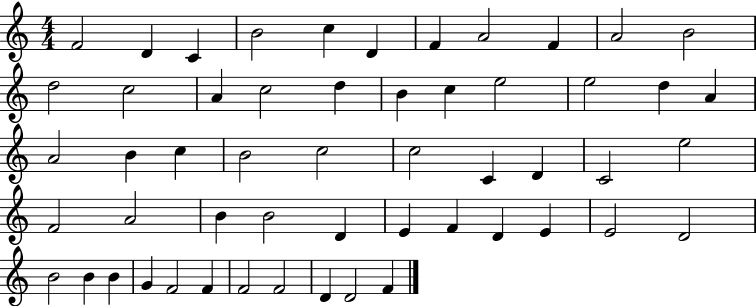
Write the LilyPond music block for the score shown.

{
  \clef treble
  \numericTimeSignature
  \time 4/4
  \key c \major
  f'2 d'4 c'4 | b'2 c''4 d'4 | f'4 a'2 f'4 | a'2 b'2 | \break d''2 c''2 | a'4 c''2 d''4 | b'4 c''4 e''2 | e''2 d''4 a'4 | \break a'2 b'4 c''4 | b'2 c''2 | c''2 c'4 d'4 | c'2 e''2 | \break f'2 a'2 | b'4 b'2 d'4 | e'4 f'4 d'4 e'4 | e'2 d'2 | \break b'2 b'4 b'4 | g'4 f'2 f'4 | f'2 f'2 | d'4 d'2 f'4 | \break \bar "|."
}